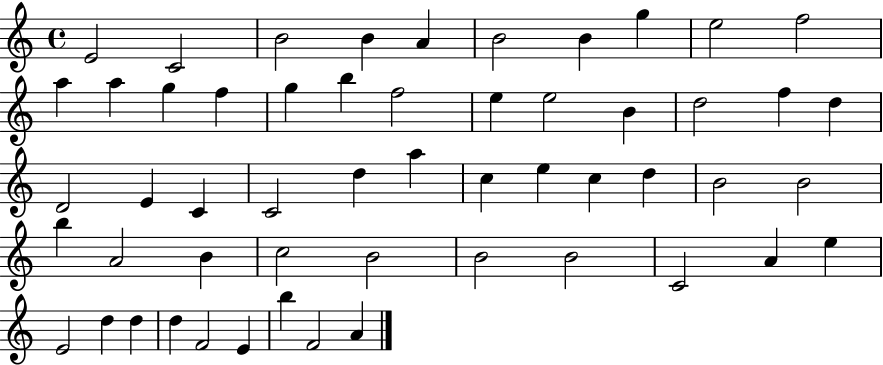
X:1
T:
M:C
L:1/8
K:C
E4 C4 | B4 B2 A2 | B4 B2 g2 | e4 f4 |
a2 a2 g2 f2 | g2 b2 f4 | e2 e4 B2 | d4 f2 d2 |
D4 E2 C2 | C4 d2 a2 | c2 e2 c2 d2 | B4 B4 |
b2 A4 B2 | c4 B4 | B4 B4 | C4 A2 e2 |
E4 d2 d2 | d2 F4 E2 | b2 F4 A2 |]